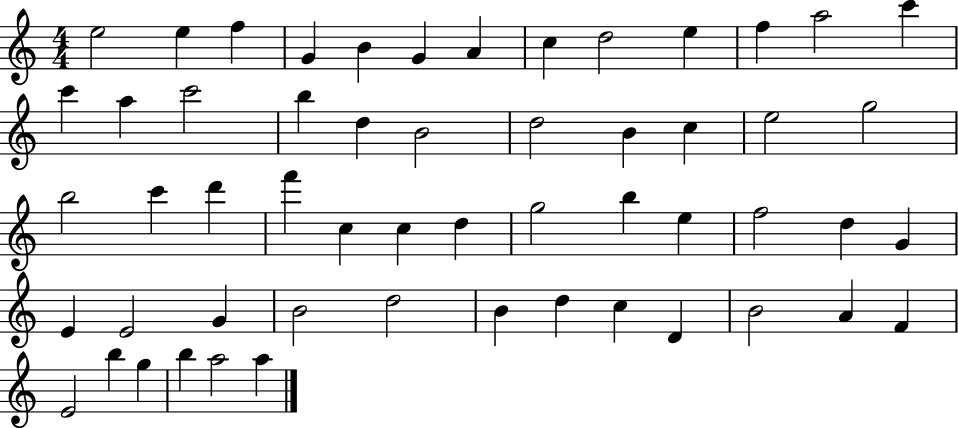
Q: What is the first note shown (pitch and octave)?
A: E5